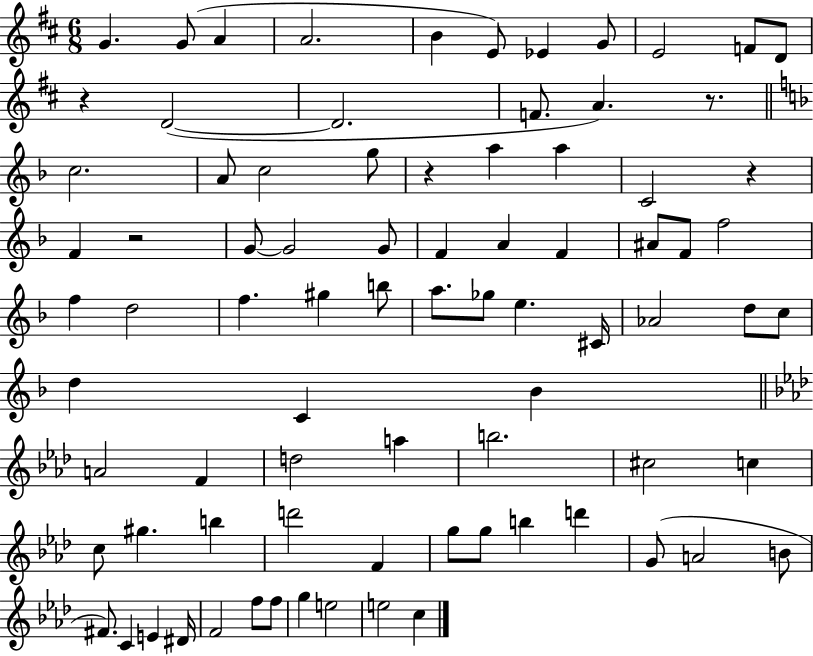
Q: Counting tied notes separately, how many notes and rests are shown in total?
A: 82